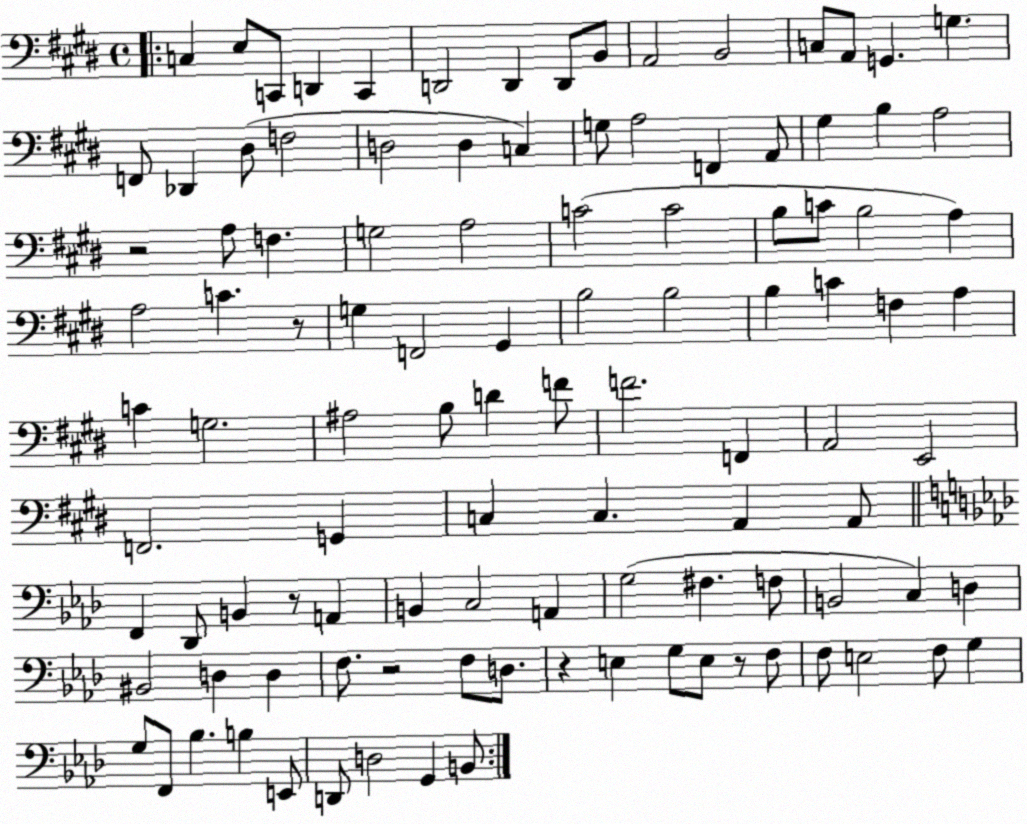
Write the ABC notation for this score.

X:1
T:
M:C
L:1/8
K:E clef=bass
|: =C,2 E, =C,, =D,,2 =C,,2 | =D,,4 =D,,2 =D,, B,, | A,,4 B,,4 | =C, A,, =G,,3 =G,3 |
=F,, _D,,2 (^D, =F,4 | =D,4 =D,2 =C,2) | =G, A,4 =F,,2 A,, | G,2 B,2 A,4 |
z4 A, =F,3 | =G,4 A,4 | (=C4 =C4 | B, =C B,4 A,2) |
A,4 =C3 z | =G,2 =F,,4 ^G,,2 | B,4 B,4 | B,2 =C2 =F,2 A,2 |
=C2 =G,6 | ^A,4 B, =D2 =F | =F6 =F,,2 | A,,4 E,,4 |
=F,,6 =G,,2 | =C,2 =C,3 A,,2 A,, ||
K:Fm clef=bass
F,,2 D,, =B,,2 z =A,,2 | =B,,2 C,4 =A,,2 | (G,4 ^F,3 =F, | =B,,4 C,2) =D,2 |
^B,,4 =D,2 =D,2 | F,3/2 z4 F, =D,3/2 | z2 =E,2 G, =E, z F, | F, =E,4 F, G,2 |
G, F,, B,3 =B,2 =E,, | =D,, =D,4 G,,2 =B,, :|